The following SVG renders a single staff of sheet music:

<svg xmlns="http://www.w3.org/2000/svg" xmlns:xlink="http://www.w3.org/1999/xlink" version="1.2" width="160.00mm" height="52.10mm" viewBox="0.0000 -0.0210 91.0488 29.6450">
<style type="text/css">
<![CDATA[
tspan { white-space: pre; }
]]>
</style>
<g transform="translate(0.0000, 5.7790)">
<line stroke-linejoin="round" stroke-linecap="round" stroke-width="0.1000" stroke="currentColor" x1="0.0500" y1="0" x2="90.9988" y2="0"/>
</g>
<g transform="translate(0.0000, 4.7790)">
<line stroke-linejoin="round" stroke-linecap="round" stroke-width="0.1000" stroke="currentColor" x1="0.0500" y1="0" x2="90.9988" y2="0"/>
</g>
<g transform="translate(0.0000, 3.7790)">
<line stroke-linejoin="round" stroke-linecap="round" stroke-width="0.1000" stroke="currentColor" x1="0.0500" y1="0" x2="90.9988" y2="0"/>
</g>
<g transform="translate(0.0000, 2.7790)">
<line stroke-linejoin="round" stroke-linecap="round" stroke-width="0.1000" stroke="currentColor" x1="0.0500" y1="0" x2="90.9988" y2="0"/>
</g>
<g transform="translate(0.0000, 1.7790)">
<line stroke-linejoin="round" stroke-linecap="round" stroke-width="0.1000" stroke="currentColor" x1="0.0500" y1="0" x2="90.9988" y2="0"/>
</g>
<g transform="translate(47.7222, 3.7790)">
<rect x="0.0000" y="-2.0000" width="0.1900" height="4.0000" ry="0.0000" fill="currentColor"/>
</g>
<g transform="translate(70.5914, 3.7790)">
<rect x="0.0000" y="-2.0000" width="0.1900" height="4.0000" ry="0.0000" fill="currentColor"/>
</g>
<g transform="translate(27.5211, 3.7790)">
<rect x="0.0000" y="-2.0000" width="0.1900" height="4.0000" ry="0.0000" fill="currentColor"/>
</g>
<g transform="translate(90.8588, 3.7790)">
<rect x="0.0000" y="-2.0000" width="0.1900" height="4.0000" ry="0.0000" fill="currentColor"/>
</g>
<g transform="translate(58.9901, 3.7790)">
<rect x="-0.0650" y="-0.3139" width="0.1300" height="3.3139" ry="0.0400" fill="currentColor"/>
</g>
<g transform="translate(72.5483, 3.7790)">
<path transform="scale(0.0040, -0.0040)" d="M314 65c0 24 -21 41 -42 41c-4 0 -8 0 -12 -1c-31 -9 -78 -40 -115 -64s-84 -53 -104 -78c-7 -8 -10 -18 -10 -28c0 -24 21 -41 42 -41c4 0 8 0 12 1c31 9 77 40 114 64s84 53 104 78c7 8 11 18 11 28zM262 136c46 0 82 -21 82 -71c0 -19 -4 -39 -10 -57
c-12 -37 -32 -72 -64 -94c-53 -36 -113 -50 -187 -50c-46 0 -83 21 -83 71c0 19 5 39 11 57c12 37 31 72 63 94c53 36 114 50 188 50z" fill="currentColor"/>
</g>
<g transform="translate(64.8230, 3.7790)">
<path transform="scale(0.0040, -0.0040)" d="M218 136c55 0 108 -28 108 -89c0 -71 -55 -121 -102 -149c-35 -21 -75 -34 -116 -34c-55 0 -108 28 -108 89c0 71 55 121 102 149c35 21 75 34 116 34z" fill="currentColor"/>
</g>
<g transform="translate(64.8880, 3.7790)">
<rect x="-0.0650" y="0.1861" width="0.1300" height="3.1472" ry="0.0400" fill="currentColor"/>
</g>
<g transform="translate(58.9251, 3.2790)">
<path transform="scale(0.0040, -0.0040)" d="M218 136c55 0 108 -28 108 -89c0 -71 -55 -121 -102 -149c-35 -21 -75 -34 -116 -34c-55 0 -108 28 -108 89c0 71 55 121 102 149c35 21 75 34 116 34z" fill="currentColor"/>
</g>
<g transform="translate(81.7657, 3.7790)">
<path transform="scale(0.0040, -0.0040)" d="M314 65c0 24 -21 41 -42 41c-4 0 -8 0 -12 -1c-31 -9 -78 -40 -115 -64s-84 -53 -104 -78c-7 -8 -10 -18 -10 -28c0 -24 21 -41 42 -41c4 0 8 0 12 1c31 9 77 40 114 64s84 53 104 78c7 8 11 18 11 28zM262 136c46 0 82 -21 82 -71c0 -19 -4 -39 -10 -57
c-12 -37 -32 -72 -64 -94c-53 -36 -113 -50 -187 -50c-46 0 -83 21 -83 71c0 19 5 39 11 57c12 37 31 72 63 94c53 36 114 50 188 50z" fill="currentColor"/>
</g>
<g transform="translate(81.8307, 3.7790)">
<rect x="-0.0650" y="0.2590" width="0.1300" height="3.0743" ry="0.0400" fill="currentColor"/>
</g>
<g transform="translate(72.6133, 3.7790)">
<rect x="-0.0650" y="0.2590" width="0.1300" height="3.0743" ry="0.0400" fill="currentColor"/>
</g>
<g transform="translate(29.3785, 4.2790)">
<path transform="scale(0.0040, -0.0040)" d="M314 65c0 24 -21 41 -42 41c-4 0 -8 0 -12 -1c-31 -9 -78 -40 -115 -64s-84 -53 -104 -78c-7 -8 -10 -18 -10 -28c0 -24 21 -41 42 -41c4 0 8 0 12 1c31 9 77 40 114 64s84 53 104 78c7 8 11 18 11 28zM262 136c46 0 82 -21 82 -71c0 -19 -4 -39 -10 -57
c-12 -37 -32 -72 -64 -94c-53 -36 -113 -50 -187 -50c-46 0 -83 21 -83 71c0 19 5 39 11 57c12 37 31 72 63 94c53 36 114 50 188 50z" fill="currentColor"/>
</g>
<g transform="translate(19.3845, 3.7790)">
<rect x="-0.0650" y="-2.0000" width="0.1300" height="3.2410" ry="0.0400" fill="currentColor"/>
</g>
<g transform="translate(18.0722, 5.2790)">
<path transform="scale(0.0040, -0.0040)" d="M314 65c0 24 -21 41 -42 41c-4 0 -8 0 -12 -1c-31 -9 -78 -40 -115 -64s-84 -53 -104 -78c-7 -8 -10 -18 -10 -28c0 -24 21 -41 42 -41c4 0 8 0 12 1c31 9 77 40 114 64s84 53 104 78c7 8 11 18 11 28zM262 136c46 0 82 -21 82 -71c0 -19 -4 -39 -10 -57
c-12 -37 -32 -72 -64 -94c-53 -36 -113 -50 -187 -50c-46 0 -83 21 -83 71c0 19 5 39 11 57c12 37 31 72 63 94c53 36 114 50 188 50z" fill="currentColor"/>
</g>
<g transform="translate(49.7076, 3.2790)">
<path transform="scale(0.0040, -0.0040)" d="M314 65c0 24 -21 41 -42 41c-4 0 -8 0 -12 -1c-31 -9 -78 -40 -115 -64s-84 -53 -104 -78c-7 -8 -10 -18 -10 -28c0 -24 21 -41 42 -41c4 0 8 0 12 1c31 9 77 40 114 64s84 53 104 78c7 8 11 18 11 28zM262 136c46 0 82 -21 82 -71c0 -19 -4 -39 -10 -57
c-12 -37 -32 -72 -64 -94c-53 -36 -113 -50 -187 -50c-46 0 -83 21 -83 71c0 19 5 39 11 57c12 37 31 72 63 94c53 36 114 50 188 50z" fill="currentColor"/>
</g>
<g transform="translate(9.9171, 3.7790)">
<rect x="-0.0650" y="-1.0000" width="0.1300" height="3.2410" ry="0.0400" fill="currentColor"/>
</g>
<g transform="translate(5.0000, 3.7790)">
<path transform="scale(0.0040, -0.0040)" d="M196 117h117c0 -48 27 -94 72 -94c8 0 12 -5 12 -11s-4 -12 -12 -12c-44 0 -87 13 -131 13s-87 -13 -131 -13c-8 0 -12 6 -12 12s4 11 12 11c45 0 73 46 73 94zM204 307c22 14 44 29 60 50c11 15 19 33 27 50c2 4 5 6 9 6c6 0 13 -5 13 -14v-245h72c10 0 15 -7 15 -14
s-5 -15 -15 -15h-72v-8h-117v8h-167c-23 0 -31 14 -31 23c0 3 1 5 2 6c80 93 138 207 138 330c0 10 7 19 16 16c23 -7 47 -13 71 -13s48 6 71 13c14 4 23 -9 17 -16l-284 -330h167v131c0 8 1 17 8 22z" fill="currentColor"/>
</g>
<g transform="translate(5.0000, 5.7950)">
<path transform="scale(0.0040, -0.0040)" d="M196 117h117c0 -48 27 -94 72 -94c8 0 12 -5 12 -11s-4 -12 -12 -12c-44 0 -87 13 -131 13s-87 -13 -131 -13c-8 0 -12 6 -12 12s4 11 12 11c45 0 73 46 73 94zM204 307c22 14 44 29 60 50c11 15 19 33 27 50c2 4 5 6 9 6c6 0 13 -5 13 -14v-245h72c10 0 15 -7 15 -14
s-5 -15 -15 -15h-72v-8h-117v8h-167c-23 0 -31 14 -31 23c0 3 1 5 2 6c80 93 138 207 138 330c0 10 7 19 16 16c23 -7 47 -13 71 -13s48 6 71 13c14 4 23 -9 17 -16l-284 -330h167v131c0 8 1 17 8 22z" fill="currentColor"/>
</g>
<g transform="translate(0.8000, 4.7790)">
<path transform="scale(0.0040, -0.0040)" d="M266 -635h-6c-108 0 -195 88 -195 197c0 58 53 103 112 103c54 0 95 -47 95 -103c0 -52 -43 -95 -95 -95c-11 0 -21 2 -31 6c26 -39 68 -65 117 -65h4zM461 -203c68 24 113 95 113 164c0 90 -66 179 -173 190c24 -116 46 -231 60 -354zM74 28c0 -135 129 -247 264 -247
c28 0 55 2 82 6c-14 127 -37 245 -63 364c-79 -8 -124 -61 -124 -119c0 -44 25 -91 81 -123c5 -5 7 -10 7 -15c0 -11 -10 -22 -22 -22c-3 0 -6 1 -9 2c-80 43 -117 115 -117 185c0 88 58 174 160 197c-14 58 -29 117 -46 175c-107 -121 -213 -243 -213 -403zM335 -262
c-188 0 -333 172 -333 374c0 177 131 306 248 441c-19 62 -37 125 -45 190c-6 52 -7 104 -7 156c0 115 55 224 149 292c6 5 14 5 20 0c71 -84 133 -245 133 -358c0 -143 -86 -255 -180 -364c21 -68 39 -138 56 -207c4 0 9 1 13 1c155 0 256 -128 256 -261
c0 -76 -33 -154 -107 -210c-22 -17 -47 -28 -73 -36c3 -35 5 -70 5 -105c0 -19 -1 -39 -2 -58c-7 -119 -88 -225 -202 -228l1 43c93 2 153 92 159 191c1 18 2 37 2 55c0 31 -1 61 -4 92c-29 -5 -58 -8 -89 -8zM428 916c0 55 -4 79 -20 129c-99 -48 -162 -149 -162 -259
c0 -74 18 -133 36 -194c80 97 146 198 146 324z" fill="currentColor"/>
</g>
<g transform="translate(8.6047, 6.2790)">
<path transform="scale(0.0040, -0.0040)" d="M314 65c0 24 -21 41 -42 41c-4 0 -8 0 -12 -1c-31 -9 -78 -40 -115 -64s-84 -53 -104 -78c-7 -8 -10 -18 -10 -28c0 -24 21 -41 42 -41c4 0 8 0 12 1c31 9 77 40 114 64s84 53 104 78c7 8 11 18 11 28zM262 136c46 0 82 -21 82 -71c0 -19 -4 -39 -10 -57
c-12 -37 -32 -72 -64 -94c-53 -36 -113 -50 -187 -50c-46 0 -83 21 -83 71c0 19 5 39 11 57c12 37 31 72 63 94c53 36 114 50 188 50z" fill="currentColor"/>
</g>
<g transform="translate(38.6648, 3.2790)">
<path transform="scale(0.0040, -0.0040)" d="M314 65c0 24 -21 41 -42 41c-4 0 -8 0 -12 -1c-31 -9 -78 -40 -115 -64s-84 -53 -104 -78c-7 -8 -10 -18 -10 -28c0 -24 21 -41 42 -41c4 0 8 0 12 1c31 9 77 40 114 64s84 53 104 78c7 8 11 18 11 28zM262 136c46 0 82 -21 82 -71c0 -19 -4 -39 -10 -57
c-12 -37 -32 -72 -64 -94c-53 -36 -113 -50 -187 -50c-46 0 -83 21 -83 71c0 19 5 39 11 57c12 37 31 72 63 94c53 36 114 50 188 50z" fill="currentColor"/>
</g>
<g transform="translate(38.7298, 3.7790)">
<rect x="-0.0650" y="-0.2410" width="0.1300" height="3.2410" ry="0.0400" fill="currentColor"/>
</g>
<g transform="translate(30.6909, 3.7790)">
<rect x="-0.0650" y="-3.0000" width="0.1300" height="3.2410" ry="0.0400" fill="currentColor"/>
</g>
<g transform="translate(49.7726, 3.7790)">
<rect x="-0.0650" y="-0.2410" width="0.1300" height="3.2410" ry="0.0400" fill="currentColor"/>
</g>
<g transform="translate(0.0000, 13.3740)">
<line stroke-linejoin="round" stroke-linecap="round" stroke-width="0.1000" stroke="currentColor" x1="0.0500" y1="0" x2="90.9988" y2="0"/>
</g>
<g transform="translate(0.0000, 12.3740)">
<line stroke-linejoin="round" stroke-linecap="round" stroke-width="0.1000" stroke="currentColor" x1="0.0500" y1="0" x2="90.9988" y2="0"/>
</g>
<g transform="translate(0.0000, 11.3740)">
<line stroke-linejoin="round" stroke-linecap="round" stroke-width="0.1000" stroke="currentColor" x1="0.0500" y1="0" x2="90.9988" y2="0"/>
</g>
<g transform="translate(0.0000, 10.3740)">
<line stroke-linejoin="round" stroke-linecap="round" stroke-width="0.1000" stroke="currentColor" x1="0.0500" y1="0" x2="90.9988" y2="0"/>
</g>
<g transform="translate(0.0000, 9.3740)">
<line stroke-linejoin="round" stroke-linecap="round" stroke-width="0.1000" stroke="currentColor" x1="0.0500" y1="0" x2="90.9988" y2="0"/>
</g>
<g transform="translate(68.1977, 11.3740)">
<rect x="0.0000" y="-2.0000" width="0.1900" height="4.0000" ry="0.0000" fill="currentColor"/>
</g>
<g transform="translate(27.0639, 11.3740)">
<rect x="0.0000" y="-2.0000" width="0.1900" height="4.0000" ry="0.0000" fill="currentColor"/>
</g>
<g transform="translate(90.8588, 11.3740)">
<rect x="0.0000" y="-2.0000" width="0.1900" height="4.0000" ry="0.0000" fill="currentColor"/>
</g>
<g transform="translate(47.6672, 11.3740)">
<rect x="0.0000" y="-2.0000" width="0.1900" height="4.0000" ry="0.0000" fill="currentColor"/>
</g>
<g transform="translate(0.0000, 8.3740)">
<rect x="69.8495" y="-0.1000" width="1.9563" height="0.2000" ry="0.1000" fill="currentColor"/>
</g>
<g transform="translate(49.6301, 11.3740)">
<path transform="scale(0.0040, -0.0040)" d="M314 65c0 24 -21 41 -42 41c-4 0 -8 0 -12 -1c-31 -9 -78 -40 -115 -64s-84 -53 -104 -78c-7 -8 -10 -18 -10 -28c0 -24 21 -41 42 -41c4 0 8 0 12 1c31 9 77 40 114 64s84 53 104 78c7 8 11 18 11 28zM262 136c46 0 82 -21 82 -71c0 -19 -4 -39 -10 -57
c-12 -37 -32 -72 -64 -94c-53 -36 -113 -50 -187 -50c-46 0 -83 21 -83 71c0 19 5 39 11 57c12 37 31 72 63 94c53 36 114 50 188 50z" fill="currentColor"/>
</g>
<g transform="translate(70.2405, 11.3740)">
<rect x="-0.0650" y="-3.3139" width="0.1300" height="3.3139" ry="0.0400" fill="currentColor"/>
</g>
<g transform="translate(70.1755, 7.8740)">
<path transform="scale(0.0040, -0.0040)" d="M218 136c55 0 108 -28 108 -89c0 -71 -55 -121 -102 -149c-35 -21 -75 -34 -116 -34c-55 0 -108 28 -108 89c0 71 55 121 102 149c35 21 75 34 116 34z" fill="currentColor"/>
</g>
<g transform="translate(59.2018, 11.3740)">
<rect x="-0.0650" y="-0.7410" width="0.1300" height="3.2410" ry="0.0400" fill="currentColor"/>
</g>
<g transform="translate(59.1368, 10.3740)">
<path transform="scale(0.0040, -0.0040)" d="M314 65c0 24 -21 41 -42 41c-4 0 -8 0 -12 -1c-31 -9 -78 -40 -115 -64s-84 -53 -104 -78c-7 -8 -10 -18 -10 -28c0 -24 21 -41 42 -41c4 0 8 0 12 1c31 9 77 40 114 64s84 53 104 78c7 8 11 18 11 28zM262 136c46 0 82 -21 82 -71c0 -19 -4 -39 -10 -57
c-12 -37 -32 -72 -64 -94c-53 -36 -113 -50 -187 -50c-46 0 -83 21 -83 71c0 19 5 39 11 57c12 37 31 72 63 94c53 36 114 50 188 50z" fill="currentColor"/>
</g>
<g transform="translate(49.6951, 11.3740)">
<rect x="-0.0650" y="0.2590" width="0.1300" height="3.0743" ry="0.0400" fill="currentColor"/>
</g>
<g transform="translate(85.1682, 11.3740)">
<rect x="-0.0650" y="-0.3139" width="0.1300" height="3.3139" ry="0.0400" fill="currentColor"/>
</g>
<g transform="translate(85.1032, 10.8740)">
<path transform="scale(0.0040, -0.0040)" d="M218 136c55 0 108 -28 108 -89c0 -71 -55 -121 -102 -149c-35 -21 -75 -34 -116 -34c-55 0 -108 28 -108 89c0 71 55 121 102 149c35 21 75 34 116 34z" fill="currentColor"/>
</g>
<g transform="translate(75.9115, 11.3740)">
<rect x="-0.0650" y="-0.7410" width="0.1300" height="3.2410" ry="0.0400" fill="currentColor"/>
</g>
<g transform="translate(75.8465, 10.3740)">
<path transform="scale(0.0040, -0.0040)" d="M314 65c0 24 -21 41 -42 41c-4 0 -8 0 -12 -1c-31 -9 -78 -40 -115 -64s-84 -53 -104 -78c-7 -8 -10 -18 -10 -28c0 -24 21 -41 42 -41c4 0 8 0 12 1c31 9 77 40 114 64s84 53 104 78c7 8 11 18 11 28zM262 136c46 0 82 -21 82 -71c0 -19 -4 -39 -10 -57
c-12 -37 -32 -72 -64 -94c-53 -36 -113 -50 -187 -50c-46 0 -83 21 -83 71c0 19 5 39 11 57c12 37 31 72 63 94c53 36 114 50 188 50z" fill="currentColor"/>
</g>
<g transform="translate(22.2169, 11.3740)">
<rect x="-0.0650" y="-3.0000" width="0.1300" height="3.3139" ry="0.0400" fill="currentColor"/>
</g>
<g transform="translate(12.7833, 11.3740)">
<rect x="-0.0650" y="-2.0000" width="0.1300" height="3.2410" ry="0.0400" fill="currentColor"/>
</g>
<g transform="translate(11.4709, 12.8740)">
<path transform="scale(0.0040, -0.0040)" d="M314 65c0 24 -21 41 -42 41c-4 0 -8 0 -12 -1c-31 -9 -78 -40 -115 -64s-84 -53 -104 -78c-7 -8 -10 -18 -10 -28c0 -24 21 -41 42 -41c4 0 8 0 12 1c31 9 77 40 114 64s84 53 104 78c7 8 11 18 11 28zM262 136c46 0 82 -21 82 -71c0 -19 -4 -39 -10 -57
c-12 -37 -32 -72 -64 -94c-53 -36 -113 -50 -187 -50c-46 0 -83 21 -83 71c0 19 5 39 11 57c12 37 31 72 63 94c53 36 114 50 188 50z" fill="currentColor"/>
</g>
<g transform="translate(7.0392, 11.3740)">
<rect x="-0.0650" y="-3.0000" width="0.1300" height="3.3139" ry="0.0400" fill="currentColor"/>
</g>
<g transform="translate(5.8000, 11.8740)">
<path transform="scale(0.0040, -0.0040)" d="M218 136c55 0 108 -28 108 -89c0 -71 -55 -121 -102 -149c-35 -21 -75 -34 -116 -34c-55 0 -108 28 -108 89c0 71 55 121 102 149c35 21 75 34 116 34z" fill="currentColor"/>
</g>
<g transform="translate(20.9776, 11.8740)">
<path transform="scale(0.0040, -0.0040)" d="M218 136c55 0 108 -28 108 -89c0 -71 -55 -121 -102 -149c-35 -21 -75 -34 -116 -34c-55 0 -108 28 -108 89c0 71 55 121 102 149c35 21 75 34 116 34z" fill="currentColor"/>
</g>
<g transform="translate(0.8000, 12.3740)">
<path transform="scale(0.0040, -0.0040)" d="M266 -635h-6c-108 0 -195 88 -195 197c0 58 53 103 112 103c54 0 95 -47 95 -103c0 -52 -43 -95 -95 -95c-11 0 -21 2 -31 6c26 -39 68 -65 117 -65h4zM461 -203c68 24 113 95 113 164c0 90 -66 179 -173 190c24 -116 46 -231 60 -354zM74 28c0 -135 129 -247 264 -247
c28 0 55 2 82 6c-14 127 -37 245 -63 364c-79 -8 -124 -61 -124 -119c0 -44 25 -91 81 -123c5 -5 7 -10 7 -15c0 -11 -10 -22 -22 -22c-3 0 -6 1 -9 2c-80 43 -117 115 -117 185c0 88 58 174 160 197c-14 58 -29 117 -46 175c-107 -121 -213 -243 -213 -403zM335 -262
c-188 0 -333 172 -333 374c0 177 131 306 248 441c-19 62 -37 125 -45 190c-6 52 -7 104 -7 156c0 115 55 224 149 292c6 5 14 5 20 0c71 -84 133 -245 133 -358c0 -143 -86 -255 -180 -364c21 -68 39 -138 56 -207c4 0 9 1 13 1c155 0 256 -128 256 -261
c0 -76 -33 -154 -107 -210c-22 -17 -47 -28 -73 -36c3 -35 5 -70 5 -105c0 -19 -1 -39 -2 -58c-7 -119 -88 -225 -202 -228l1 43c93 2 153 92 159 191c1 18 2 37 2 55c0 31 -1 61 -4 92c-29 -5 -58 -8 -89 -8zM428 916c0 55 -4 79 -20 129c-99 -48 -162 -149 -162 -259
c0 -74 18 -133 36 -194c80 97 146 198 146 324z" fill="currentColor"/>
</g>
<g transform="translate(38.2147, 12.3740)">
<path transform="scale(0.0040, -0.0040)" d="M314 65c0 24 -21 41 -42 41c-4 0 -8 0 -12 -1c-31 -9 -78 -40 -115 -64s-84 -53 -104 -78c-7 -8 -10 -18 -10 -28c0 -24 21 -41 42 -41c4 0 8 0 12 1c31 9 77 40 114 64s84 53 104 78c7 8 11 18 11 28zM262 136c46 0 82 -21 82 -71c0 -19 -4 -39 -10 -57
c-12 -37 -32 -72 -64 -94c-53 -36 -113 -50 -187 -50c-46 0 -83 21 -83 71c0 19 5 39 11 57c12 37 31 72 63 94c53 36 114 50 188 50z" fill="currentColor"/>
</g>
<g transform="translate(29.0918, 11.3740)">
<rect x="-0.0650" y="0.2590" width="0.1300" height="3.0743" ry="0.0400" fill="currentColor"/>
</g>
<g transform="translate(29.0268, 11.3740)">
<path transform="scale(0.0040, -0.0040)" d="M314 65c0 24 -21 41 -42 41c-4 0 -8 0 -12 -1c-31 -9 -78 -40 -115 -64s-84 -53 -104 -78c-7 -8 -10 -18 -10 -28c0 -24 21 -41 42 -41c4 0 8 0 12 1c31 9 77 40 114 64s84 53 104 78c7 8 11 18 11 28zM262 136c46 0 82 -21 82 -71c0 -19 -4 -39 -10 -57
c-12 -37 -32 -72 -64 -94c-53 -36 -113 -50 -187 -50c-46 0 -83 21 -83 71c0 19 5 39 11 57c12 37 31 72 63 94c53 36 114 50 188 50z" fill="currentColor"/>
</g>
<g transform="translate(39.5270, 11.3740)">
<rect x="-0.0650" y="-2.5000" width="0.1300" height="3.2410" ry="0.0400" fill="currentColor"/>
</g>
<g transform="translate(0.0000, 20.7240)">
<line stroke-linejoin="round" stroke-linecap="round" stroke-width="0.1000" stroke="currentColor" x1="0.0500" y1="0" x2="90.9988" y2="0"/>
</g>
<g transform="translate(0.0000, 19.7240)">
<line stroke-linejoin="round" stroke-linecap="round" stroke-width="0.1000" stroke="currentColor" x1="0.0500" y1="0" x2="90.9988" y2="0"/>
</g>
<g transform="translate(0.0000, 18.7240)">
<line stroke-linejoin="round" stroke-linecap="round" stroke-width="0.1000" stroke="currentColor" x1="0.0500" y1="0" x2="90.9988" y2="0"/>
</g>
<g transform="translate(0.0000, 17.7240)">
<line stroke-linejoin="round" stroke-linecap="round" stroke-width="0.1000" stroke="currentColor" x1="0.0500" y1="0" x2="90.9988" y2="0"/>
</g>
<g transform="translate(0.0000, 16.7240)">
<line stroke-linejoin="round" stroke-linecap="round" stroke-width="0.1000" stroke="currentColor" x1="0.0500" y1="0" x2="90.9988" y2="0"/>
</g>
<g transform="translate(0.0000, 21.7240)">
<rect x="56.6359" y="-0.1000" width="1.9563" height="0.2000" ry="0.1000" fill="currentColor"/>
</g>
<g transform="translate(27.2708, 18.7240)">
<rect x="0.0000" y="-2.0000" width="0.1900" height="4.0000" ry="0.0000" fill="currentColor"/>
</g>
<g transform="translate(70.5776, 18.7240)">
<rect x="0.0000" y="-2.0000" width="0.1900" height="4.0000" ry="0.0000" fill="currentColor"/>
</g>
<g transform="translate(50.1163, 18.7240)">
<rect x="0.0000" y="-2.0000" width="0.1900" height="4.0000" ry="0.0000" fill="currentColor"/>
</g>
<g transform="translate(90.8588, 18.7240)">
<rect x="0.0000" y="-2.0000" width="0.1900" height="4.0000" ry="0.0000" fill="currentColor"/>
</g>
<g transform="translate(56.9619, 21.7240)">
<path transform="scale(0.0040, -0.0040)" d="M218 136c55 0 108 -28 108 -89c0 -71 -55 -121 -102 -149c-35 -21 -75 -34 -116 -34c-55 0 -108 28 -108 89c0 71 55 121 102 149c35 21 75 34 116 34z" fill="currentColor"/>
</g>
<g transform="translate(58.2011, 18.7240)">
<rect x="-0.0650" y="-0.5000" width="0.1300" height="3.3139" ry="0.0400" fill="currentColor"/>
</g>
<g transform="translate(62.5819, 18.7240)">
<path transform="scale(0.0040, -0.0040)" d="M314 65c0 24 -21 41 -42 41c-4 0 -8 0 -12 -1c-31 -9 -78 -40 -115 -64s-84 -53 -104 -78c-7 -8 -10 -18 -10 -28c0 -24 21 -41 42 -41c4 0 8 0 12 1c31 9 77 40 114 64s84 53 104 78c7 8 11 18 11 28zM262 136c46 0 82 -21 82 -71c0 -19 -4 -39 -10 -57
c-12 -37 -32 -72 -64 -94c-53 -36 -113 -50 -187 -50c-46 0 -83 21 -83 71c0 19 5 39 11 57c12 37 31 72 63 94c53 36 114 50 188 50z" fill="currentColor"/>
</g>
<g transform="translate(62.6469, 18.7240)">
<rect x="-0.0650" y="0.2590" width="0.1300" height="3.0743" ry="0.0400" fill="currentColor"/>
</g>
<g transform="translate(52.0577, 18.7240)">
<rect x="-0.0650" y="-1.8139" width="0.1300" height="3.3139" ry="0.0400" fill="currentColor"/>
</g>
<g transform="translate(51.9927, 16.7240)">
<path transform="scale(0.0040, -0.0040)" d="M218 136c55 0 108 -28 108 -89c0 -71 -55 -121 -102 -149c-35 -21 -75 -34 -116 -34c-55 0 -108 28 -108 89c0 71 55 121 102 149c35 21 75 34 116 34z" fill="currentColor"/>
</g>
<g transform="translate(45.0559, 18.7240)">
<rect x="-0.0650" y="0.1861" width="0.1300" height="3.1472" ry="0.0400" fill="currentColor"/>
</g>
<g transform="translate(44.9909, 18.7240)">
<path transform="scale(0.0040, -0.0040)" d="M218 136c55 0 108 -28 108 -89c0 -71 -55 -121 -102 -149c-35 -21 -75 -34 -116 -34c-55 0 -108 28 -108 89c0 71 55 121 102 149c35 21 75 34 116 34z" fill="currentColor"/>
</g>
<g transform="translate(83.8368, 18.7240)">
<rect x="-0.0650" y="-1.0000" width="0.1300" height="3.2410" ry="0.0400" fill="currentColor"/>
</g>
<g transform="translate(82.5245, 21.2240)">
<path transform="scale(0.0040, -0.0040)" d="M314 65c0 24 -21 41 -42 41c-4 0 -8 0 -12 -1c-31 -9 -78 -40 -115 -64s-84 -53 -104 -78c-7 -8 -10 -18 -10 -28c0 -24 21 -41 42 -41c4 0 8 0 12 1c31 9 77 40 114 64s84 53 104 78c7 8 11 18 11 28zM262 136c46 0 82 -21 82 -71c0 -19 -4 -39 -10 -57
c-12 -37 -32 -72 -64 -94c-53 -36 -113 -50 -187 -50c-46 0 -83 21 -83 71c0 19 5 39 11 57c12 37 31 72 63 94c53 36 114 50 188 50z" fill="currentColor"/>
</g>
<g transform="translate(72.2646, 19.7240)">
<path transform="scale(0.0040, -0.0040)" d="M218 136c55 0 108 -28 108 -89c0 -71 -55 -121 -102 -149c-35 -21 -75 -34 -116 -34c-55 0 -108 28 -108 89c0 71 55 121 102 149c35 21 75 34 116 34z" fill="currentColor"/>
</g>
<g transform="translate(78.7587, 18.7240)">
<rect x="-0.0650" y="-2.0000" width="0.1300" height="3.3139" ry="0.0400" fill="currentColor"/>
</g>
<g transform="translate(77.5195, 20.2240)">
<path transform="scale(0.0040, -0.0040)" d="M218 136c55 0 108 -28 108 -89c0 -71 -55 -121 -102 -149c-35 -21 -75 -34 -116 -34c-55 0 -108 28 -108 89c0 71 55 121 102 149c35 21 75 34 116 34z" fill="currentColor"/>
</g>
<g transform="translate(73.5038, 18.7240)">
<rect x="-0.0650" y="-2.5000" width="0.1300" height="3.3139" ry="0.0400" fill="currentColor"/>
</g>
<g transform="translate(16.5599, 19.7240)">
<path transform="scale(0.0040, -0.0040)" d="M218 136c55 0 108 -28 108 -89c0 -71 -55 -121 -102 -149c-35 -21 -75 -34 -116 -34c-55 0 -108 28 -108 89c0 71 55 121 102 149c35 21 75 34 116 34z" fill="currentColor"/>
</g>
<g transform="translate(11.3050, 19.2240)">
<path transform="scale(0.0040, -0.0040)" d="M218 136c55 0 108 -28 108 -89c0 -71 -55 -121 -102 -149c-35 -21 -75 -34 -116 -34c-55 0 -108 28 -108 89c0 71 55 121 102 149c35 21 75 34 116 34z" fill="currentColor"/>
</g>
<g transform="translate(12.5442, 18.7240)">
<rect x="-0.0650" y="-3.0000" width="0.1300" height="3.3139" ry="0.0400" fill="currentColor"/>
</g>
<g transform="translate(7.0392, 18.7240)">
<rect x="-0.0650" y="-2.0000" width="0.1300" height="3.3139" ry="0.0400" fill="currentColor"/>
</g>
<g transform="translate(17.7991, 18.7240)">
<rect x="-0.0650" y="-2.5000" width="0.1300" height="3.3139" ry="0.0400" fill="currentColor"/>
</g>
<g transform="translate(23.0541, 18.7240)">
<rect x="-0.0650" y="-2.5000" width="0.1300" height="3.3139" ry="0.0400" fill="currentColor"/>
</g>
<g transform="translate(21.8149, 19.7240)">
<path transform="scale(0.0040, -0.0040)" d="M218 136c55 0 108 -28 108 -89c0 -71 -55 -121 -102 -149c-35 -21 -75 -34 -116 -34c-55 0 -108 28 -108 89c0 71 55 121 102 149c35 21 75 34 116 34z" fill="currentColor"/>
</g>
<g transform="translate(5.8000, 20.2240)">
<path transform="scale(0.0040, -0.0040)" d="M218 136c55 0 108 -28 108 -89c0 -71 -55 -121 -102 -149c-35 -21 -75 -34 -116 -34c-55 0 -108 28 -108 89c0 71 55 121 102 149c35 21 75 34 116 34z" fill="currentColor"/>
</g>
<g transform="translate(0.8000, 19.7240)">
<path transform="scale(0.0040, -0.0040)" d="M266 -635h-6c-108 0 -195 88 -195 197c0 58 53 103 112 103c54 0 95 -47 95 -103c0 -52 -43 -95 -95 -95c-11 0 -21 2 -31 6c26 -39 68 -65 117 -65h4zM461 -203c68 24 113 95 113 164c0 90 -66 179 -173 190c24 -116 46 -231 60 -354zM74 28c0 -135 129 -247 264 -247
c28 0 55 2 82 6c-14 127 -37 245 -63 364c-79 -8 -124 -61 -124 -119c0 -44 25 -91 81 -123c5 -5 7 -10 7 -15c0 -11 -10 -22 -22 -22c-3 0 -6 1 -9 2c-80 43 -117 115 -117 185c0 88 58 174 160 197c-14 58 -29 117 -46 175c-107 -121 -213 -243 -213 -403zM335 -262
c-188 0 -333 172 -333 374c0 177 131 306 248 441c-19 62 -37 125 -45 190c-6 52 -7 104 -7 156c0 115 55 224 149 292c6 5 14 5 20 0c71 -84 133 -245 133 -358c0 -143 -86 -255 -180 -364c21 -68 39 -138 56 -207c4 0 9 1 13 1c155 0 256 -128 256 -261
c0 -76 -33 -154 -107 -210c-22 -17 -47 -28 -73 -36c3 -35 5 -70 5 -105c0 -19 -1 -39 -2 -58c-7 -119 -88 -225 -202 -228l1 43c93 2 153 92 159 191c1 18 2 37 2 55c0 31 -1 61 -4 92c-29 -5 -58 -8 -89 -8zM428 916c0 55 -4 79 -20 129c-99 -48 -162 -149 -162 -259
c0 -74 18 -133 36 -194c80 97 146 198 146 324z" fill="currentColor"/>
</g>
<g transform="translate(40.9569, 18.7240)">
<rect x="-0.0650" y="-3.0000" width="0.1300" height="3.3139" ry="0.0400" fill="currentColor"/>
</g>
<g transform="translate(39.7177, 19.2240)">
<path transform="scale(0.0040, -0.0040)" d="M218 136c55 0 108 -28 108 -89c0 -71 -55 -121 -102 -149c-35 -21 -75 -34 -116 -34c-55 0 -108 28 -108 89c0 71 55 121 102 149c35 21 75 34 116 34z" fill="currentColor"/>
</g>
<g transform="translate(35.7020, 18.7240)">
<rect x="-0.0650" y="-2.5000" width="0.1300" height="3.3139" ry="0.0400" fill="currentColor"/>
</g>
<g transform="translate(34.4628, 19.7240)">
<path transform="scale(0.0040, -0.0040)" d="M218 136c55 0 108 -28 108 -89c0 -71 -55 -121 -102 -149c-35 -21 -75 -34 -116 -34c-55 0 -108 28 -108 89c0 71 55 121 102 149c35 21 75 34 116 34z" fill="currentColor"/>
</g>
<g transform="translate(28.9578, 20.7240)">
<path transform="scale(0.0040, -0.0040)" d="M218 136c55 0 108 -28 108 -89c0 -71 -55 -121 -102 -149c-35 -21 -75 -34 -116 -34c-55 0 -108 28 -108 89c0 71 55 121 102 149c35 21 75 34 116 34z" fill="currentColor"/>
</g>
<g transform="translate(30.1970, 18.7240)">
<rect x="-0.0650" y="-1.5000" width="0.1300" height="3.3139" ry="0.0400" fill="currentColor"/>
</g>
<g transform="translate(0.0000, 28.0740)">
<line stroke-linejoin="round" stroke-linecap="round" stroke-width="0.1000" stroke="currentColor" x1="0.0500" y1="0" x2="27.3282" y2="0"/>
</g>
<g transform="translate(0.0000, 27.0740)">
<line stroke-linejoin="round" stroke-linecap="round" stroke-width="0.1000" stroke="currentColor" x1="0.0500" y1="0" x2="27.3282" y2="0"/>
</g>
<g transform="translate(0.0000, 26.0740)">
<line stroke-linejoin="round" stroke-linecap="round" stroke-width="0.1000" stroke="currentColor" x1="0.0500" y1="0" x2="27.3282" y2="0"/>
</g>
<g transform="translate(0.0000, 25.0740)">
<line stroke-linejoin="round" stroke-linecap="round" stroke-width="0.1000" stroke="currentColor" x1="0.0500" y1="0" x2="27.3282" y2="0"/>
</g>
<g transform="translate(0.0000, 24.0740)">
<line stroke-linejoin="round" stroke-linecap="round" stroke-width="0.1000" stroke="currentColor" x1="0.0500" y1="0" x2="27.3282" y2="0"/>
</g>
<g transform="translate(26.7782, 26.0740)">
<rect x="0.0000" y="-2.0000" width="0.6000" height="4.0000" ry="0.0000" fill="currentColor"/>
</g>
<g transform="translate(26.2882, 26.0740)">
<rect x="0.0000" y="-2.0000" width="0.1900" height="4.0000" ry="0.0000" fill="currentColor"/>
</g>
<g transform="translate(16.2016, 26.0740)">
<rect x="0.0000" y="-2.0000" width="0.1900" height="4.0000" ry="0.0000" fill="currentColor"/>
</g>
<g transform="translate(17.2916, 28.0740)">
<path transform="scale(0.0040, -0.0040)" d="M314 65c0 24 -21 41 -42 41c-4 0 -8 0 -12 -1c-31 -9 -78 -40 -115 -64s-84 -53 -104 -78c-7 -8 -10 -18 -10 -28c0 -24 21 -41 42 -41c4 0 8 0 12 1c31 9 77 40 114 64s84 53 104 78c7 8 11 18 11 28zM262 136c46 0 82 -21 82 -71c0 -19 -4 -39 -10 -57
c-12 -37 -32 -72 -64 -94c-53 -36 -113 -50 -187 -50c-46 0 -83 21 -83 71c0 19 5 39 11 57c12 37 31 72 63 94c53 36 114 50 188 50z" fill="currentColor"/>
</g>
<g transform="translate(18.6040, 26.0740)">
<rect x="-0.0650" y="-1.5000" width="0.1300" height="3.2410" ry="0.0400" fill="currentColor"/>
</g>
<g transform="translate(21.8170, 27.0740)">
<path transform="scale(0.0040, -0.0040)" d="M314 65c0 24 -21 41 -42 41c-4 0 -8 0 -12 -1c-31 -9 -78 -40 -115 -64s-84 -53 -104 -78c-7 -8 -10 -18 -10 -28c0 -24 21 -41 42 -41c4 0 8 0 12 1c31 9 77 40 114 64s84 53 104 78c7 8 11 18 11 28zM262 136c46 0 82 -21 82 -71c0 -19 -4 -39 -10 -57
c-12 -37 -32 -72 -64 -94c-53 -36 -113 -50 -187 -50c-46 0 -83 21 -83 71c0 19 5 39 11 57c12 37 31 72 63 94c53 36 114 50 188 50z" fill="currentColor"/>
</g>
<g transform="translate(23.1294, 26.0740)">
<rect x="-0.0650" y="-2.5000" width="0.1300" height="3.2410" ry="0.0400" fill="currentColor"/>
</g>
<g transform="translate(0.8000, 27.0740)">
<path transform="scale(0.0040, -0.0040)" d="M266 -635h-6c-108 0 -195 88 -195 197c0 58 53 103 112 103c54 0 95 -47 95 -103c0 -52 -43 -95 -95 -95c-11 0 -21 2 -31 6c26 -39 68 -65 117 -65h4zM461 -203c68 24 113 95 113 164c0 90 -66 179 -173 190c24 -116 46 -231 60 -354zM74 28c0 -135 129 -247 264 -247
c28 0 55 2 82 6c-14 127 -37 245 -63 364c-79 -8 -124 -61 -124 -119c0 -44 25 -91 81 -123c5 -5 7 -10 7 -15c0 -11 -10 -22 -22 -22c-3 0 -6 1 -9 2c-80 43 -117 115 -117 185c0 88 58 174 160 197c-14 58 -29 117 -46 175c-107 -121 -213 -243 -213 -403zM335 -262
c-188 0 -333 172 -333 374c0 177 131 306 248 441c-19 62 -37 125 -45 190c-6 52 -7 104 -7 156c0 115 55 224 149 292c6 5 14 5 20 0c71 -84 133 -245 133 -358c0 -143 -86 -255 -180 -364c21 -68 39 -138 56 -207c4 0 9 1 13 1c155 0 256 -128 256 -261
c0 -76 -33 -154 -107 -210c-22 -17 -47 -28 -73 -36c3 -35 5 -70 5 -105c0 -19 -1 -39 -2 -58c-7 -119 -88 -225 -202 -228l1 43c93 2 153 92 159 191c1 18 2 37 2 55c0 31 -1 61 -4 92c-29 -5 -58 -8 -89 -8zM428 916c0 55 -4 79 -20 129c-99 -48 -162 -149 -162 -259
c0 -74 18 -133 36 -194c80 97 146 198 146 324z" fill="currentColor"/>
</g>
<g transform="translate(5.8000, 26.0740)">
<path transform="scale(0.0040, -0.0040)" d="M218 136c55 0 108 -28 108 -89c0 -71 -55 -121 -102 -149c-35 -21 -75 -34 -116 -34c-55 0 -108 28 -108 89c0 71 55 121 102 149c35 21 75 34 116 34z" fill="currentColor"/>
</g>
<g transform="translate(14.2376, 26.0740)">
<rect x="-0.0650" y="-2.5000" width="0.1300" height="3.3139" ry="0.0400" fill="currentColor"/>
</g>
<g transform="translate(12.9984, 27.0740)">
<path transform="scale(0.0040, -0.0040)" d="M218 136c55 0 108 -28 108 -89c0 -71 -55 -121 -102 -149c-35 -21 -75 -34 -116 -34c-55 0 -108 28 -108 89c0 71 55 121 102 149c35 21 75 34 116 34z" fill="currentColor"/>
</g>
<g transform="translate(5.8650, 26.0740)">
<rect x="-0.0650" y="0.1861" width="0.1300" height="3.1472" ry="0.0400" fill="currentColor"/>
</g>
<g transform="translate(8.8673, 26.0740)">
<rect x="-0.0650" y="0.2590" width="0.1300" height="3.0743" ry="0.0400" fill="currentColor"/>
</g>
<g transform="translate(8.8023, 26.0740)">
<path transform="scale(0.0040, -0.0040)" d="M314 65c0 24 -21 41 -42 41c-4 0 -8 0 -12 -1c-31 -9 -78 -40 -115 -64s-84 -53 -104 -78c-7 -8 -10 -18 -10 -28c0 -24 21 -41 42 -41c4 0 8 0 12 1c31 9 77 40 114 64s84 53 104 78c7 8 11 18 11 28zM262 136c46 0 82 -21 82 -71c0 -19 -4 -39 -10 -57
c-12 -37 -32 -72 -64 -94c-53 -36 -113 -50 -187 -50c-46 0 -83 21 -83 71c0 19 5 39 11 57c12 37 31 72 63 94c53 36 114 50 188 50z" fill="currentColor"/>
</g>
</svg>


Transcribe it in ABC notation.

X:1
T:
M:4/4
L:1/8
K:C
D4 F4 | A4 c4 | c4 c2 B2 | B4 B4 |
A2 F4 A2 | B4 G4 | B4 d4 | b2 d4 c2 |
F2 A2 G2 G2 | E2 G2 A2 B2 | f2 C2 B4 | G2 F2 D4 |
B2 B4 G2 | E4 G4 |]